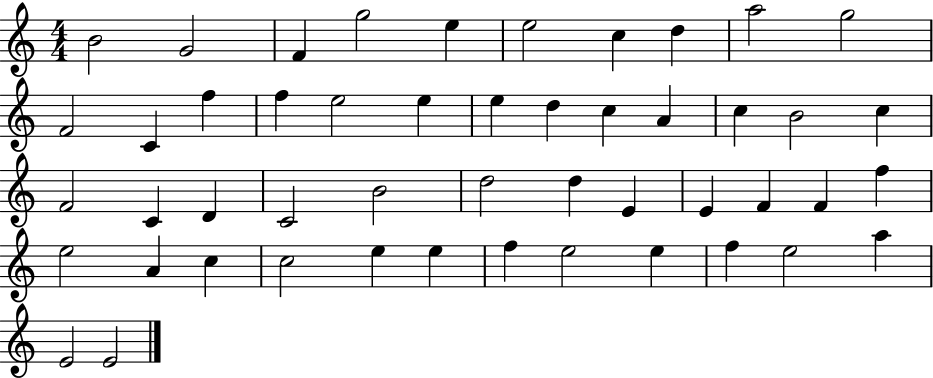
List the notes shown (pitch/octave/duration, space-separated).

B4/h G4/h F4/q G5/h E5/q E5/h C5/q D5/q A5/h G5/h F4/h C4/q F5/q F5/q E5/h E5/q E5/q D5/q C5/q A4/q C5/q B4/h C5/q F4/h C4/q D4/q C4/h B4/h D5/h D5/q E4/q E4/q F4/q F4/q F5/q E5/h A4/q C5/q C5/h E5/q E5/q F5/q E5/h E5/q F5/q E5/h A5/q E4/h E4/h